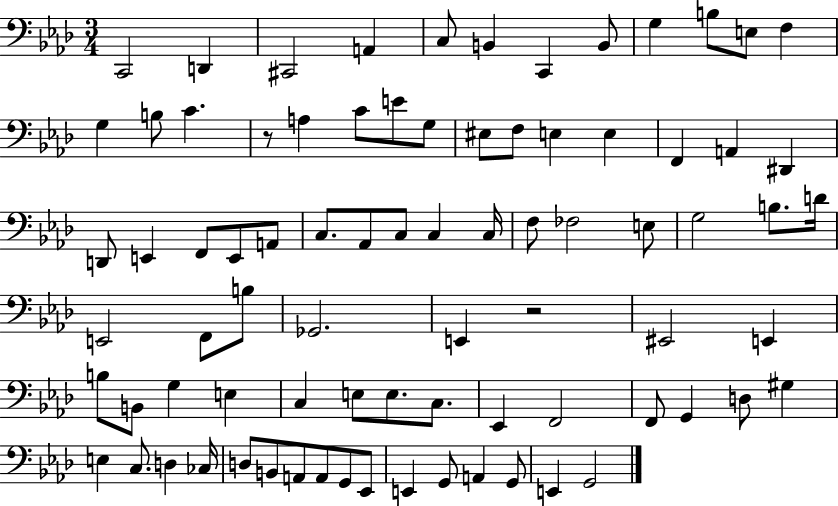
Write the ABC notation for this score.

X:1
T:
M:3/4
L:1/8
K:Ab clef=bass
C,,4 =D,,2 | ^C,,4 =A,,2 | C, =B,,2 C,,2 =B,, | G,2 =B, =E, F,2 |
G,2 =B, C3 | z =A,2 C =E G, | ^E, F, =E,2 =E,2 | F,,2 =A,,2 ^D,,2 |
=D,, =E,,2 F,, =E,, =A,, | C,3/2 A,, C, C,2 C,/2 | F, _F,4 =E, | G,4 =B,3/2 =D/2 |
=E,,4 F,, =B, | _G,,6 | =E,,2 z4 | ^E,,4 =E,,2 |
=B, =B,, G,2 =E,2 | C,2 =E, =E,3/2 C,3/2 | E,,2 F,,4 | F,, G,,2 =D, ^G,2 |
=E,2 C,3/2 =D,2 _C,/2 | =D, =B,, =A,, =A,, G,, E,, | =E,,2 G,, =A,,2 G,, | =E,,2 G,,4 |]